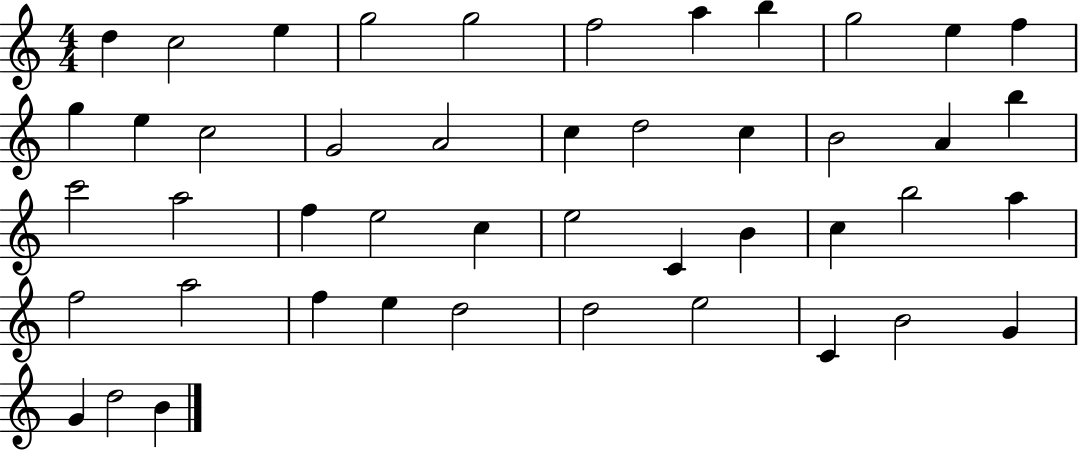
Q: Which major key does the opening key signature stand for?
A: C major